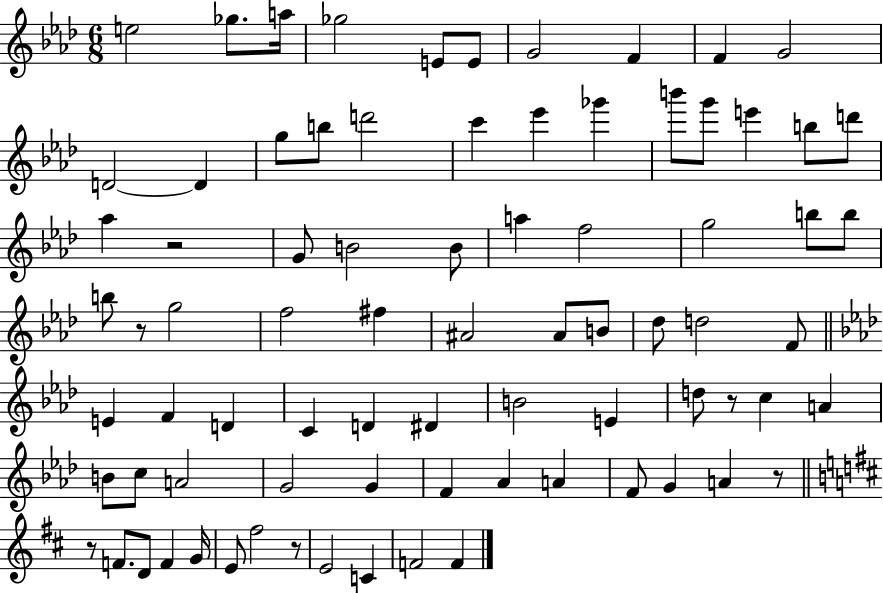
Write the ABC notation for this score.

X:1
T:
M:6/8
L:1/8
K:Ab
=e4 _g3/2 =a/2 | _g4 =E =E | G4 F2 | F2 G4 |
=D4- =D2 | g =b =d'4 | c'2 e'2 _g'2 | =b' g' =e'2 =b =d' |
a2 z4 | G =B4 =B | =a2 f4 | g4 =b =b |
=b z g4 | f4 ^f2 | ^A4 ^A =B | d =d4 F ||
K:Ab
=E2 F2 =D2 | C2 =D2 ^D2 | =B4 =E2 | =d z c2 =A2 |
=B c =A4 | G4 G2 | F2 A2 =A2 | F G2 =A2 z ||
K:Bm
z =F3/2 D =F2 G/2 | E f4 z | E4 =C2 | =F4 =F2 |]